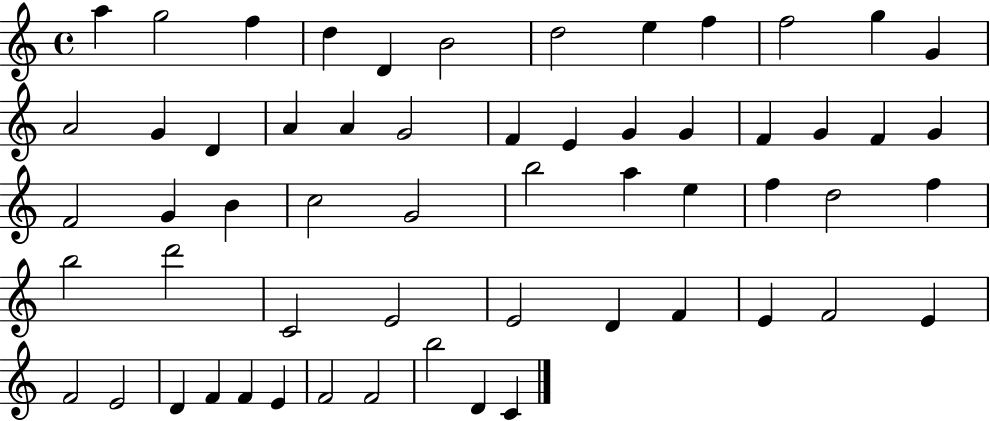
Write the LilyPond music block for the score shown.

{
  \clef treble
  \time 4/4
  \defaultTimeSignature
  \key c \major
  a''4 g''2 f''4 | d''4 d'4 b'2 | d''2 e''4 f''4 | f''2 g''4 g'4 | \break a'2 g'4 d'4 | a'4 a'4 g'2 | f'4 e'4 g'4 g'4 | f'4 g'4 f'4 g'4 | \break f'2 g'4 b'4 | c''2 g'2 | b''2 a''4 e''4 | f''4 d''2 f''4 | \break b''2 d'''2 | c'2 e'2 | e'2 d'4 f'4 | e'4 f'2 e'4 | \break f'2 e'2 | d'4 f'4 f'4 e'4 | f'2 f'2 | b''2 d'4 c'4 | \break \bar "|."
}